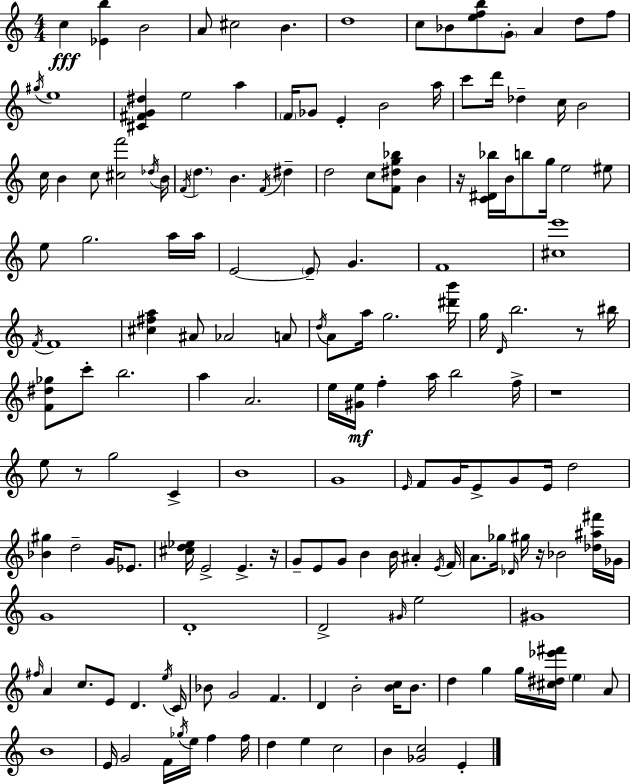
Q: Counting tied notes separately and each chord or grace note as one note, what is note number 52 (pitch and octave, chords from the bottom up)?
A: G5